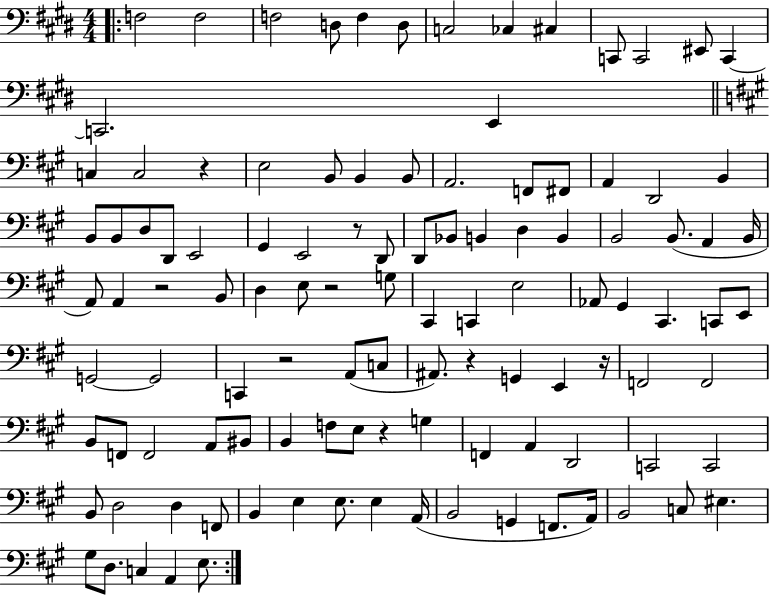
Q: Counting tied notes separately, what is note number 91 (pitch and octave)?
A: A2